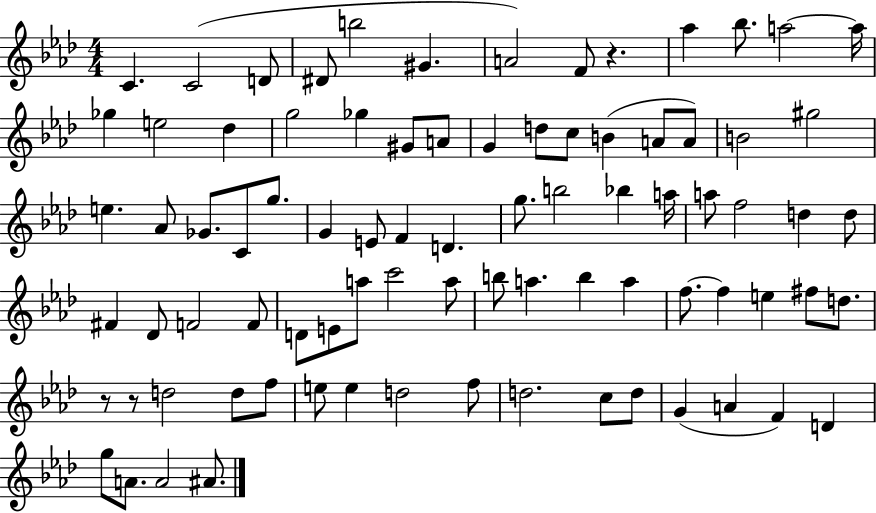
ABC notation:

X:1
T:
M:4/4
L:1/8
K:Ab
C3 (C4 =D | ^D =b4 ^G3 | =A4) F z3 | a2 b3/2 =a4- =a/2 |
_g2 =e4 d2 | g4 _g2 ^G =A | G2 =d c (=B2 =A =A) | =B4 ^g4 |
=e3 A _G3/2 C =g3/2 | G2 =E F2 =D3 | g3/2 =b4 _b2 =a/2 | =a f4 =d2 =d |
^F2 D =F4 =F | =D =E =a c'4 =a | =b =a3 =b2 =a2 | f3/2- f2 =e2 ^f =d3/2 |
z z =d4 =d f | =e =e2 =d4 f | =d6 c =d | (G2 =A2 F2) =D2 |
g =A3/2 =A4 ^A3/2 |]